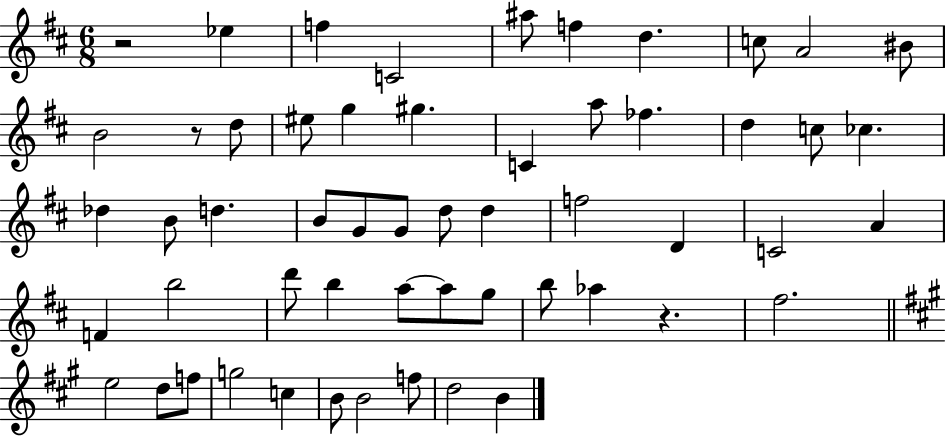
R/h Eb5/q F5/q C4/h A#5/e F5/q D5/q. C5/e A4/h B#4/e B4/h R/e D5/e E#5/e G5/q G#5/q. C4/q A5/e Fb5/q. D5/q C5/e Cb5/q. Db5/q B4/e D5/q. B4/e G4/e G4/e D5/e D5/q F5/h D4/q C4/h A4/q F4/q B5/h D6/e B5/q A5/e A5/e G5/e B5/e Ab5/q R/q. F#5/h. E5/h D5/e F5/e G5/h C5/q B4/e B4/h F5/e D5/h B4/q